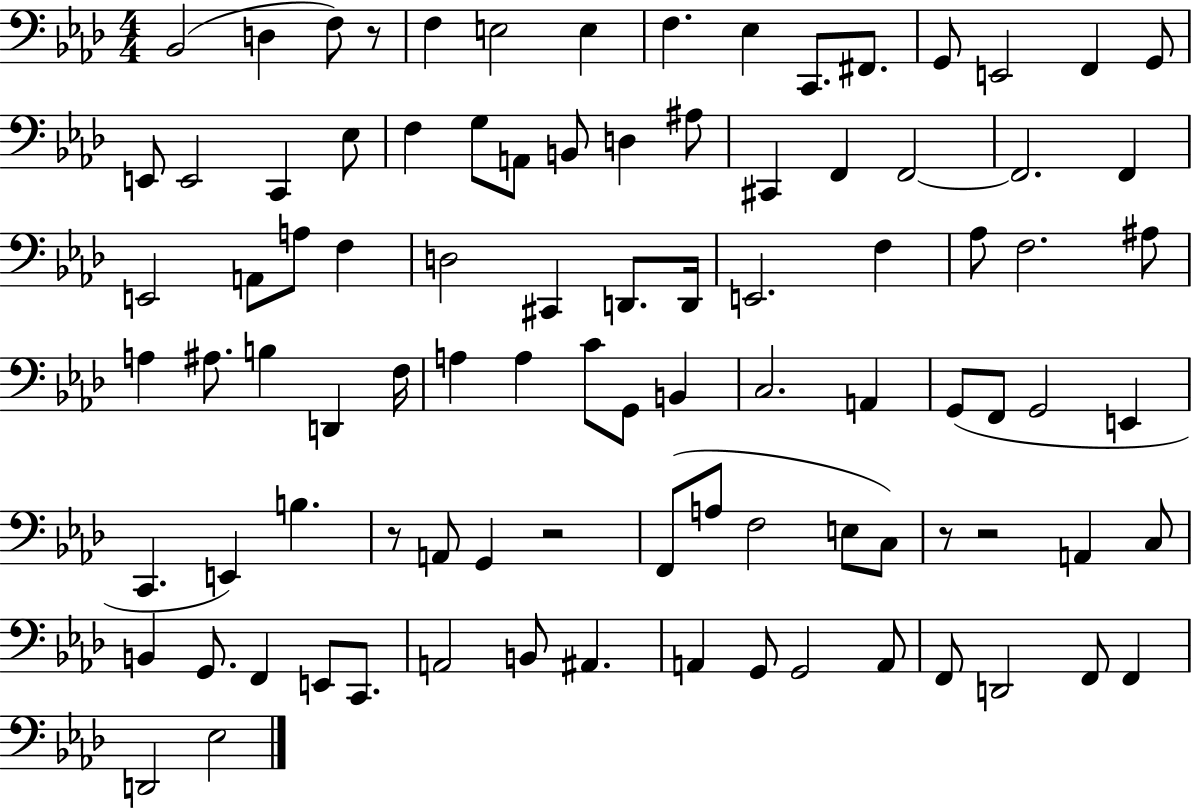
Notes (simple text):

Bb2/h D3/q F3/e R/e F3/q E3/h E3/q F3/q. Eb3/q C2/e. F#2/e. G2/e E2/h F2/q G2/e E2/e E2/h C2/q Eb3/e F3/q G3/e A2/e B2/e D3/q A#3/e C#2/q F2/q F2/h F2/h. F2/q E2/h A2/e A3/e F3/q D3/h C#2/q D2/e. D2/s E2/h. F3/q Ab3/e F3/h. A#3/e A3/q A#3/e. B3/q D2/q F3/s A3/q A3/q C4/e G2/e B2/q C3/h. A2/q G2/e F2/e G2/h E2/q C2/q. E2/q B3/q. R/e A2/e G2/q R/h F2/e A3/e F3/h E3/e C3/e R/e R/h A2/q C3/e B2/q G2/e. F2/q E2/e C2/e. A2/h B2/e A#2/q. A2/q G2/e G2/h A2/e F2/e D2/h F2/e F2/q D2/h Eb3/h